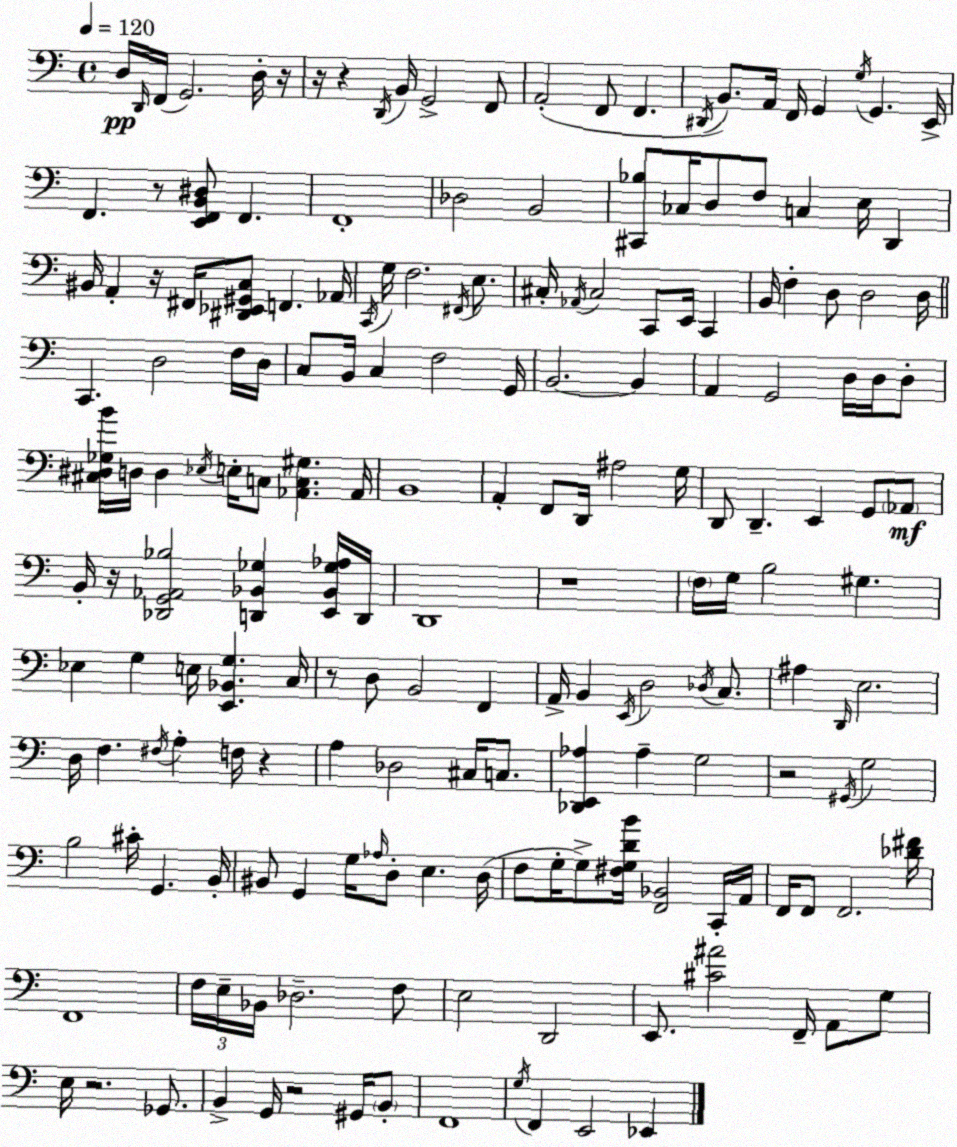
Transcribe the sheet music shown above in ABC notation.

X:1
T:
M:C
L:1/8
Q:1/4=120
K:Am clef=bass
!pp!D,/2 {D,,/2} (F,,/2 G,,6) .D,/2 z/2 | z/2 z2 {/D,,/2} B,,/2 !accent!G,,4 F,, | (.A,,4 F,, F,,3 | {/^D,,/2} B,,3/2) A,,/2 F,,/2 G,,2 {/G,/2} G,,3 !accent!E,,/2 |
F,,3 z [E,,F,,B,,^D,] F,,3 | .F,,8 | _D,4 B,,4 | [^C,,_B,] _C,/2 D, F, =C,2 E,/2 D,,2 |
^B,,/2 .A,,2 z/2 ^F,,/2 [^D,,_E,,^G,,C,] =F,,3 _A,,/2 | {/C,,/2} G,/2 F,6 {/^F,,/2} E,3/2 | .^C,/2 {/_A,,/2} ^C,4 =C,, E,,/2 =C,,2 | B,,/2 .F,2 D, D,4 D,/2 ||
K:Am clef=bass
C,,3 D,4 F,/2 D,/2 | C, B,,/2 C,2 F,4 G,,/2 | B,,6- B,,2 | A,,2 G,,4 D,/2 D,/2 .D, |
[^C,^D,_G,B]/2 =D,/2 =D,2 {/_E,/2} .=E,/2 =C, [_A,,=C,^G,]3 _A,,/2 | B,,8 | .A,,2 F,, D,,/2 ^A,4 G,/2 | D,, !tenuto!D,,3 E,,2 G,, !mf!_A,, |
.B,,/2 z/2 [_D,,G,,_A,,_B,]4 [=D,,_B,,_G,]2 [E,,_B,,_G,_A,]/2 =D,,/2 | D,,8 | z8 | F,/2 G,/2 B,4 ^G,3 |
_E,2 G,2 =E,/2 [=E,,_B,,G,]3 C,/2 | z D, B,,4 F,,2 | !accent!A,,/2 B,,2 {/E,,/2} D,4 {/_D,/2} C,3/2 | ^A,2 {D,,/2} E,6 |
D,/2 F,3 {/^F,/2} .A,2 =F,/2 z2 | A,2 _D,4 ^C,/2 =C,3/2 | [_D,,E,,_A,]2 !tenuto!_A,2 G,4 | z4 {/^G,,/2} =G,4 |
B,4 .^C/2 G,,3 .B,,/2 | ^B,, G,,2 G,/2 {_A,/2} .D, E,3 (D,/2 | F, .G,/2 !accent!G,) [^F,G,DB]/2 [=F,,_B,,]4 .C,,/2 A,,/2 | F,,/2 F,, F,,6 [_D^F]/2 |
F,,8 | (3F,/2 !tenuto!E,/2 _B,,/2 !tenuto!_D,6 F, | E,4 D,,4 | E,,3/2 [^C^A]4 !tenuto!F,,/2 =A,, G, |
E,/2 z6 _G,,3/2 | !accent!B,,2 G,,/2 z4 ^G,,/2 .B,, | F,,8 | {/G,/2} F,,2 E,,4 _E,,2 |]